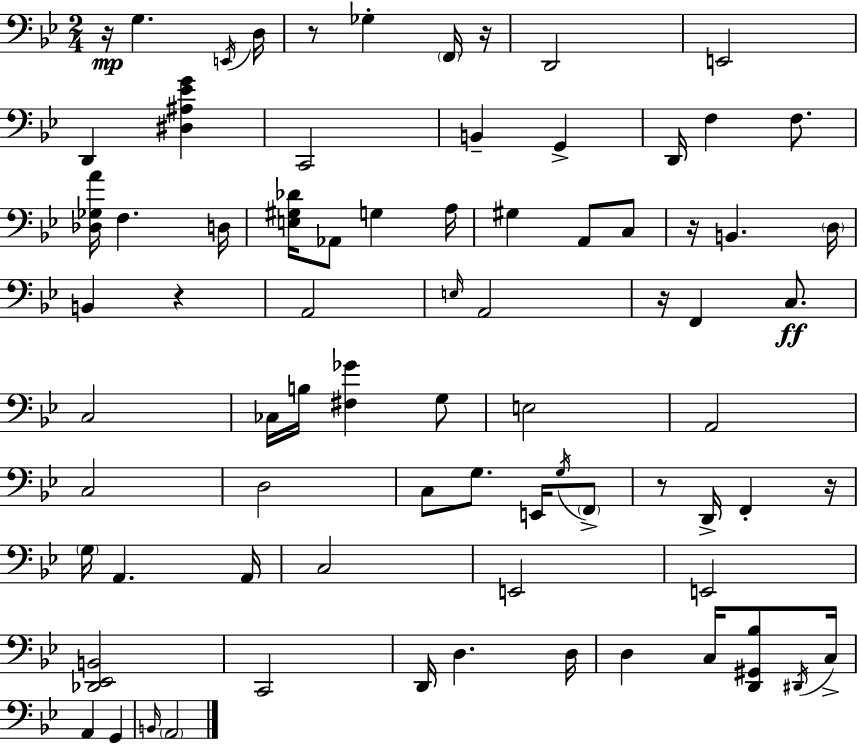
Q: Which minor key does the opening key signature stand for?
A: G minor